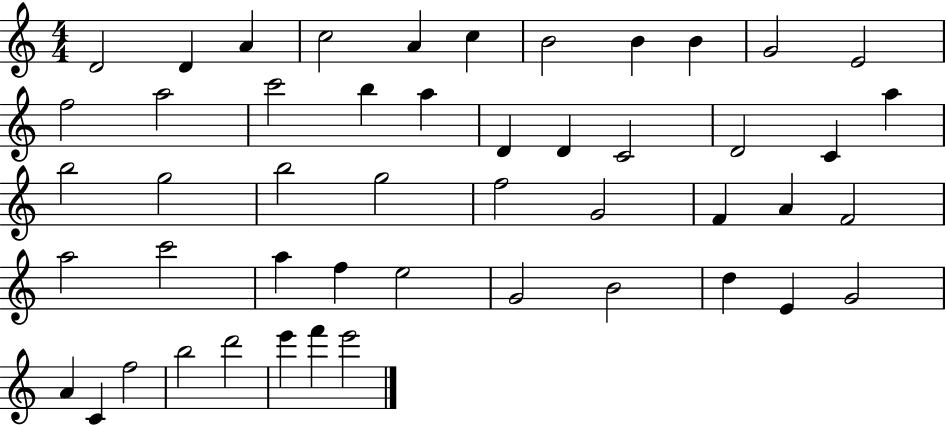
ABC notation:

X:1
T:
M:4/4
L:1/8
K:C
D4 D2 A2 | c4 A2 c2 | B4 B2 B2 | G4 E4 |
f4 a4 | c'4 b2 a2 | D2 D2 C4 | D4 C2 a2 |
b4 g4 | b4 g4 | f4 G4 | F2 A2 F4 |
a4 c'4 | a2 f2 e4 | G4 B4 | d2 E2 G4 |
A2 C2 f4 | b4 d'4 | e'2 f'2 e'4 |]